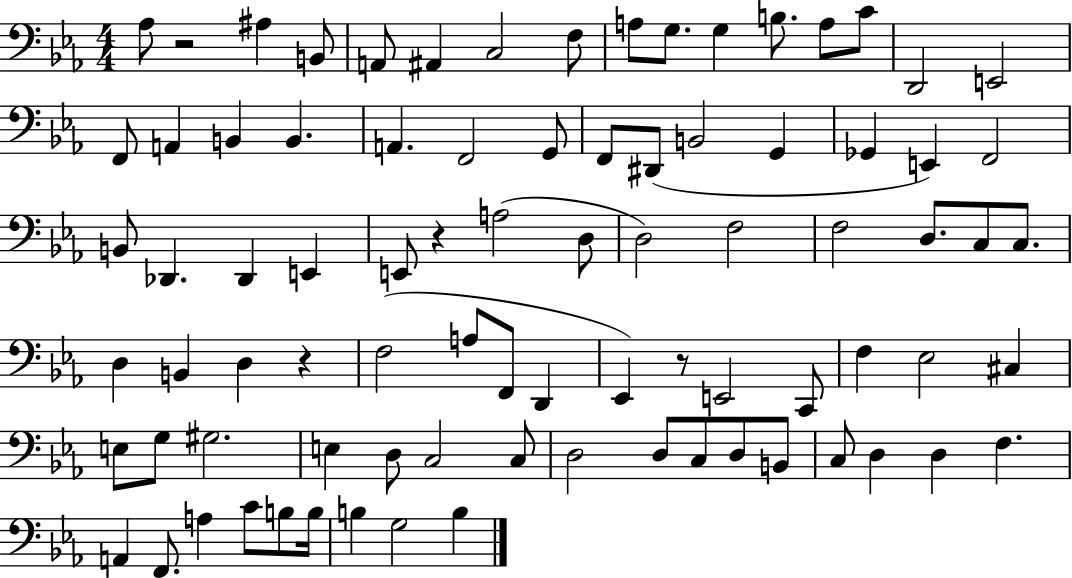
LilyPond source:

{
  \clef bass
  \numericTimeSignature
  \time 4/4
  \key ees \major
  aes8 r2 ais4 b,8 | a,8 ais,4 c2 f8 | a8 g8. g4 b8. a8 c'8 | d,2 e,2 | \break f,8 a,4 b,4 b,4. | a,4. f,2 g,8 | f,8 dis,8( b,2 g,4 | ges,4 e,4) f,2 | \break b,8 des,4. des,4 e,4 | e,8 r4 a2( d8 | d2) f2 | f2 d8. c8 c8. | \break d4 b,4 d4 r4 | f2( a8 f,8 d,4 | ees,4) r8 e,2 c,8 | f4 ees2 cis4 | \break e8 g8 gis2. | e4 d8 c2 c8 | d2 d8 c8 d8 b,8 | c8 d4 d4 f4. | \break a,4 f,8. a4 c'8 b8 b16 | b4 g2 b4 | \bar "|."
}